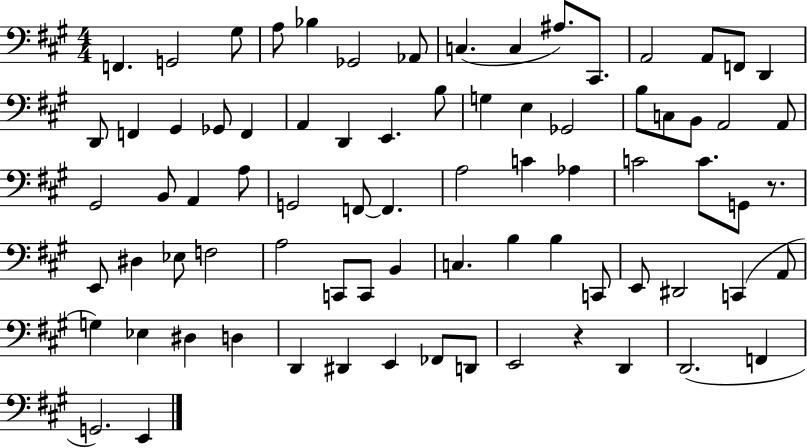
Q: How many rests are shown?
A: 2